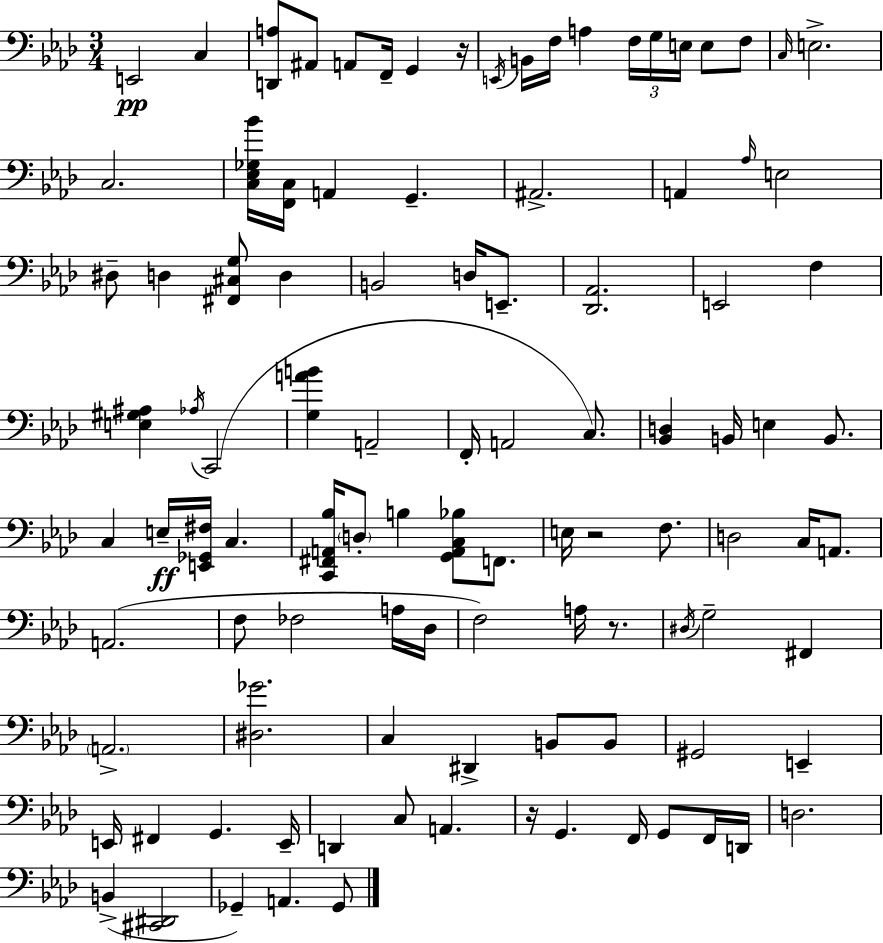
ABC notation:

X:1
T:
M:3/4
L:1/8
K:Ab clef=bass
!pp!=E,,4 C,2 | [=D,,=A,] ^A,, =A,, !tenuto!F,,/2 G,,2 z/2 | {/=E,,/2} =B,,/2 F,/2 =A,2 (3F,/2 G,/2 =E,/2 =E, F, | {C,/2} !accent!=E,6 |
C,6 | [C,E,_G,B]/2 [F,,C,]/2 =A,,2 !tenuto!=G,,3 | !accent!^A,,6 | =A,,2 {_A,/2} =E,4 |
!tenuto!^D, =D,2 [^F,,^C,G,] =D,2 | =B,,4 =D,/2 !tenuto!=E,,3/2 | [D,,A,,]6 | =E,,4 F,2 |
[=E,^G,^A,]2 {/_A,/2} (C,,4 | [G,=A=B]2 !tenuto!=A,,4 | .F,,/2 =A,,4 C,3/2) | [B,,=D,]2 =B,,/2 =E,2 =B,,3/2 |
C,2 !ff!!tenuto!=E,/2 [=E,,_G,,^F,]/2 C,3 | [C,,^F,,=A,,B,]/2 .=D, =B,2 [G,,=A,,C,_B,] =F,,3/2 | =E,/2 z4 F,3/2 | =D,4 C,/2 =A,,3/2 |
(=A,,6 | F, _F,4 =A,/2 D,/2 | F,4) =A,/2 z3/2 | {/^D,/2} !tenuto!G,4 ^F,,2 |
!accent!=A,,6 | [^D,_G]6 | C,2 !accent!^D,,2 =B,, =B,, | ^G,,4 !tenuto!=E,,2 |
=E,,/2 ^F,,2 G,,3 !tenuto!=E,,/2 | =D,,2 C, =A,,3 | z/2 G,,3 F,,/2 G,, F,,/2 =D,,/2 | =D,6 |
(!accent!=B,,2 [^C,,^D,,]4 | !tenuto!_G,,2) =A,,3 _G,, |]